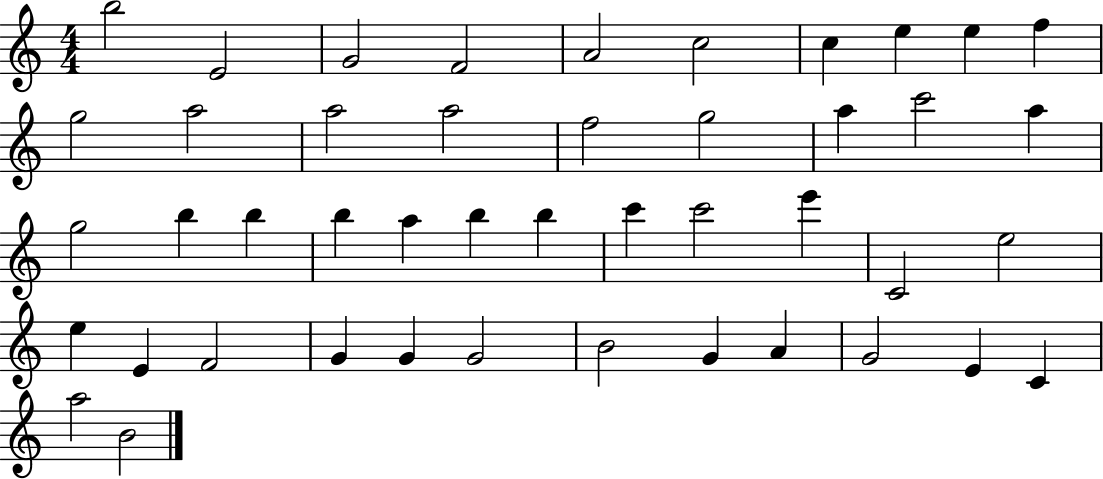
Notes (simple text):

B5/h E4/h G4/h F4/h A4/h C5/h C5/q E5/q E5/q F5/q G5/h A5/h A5/h A5/h F5/h G5/h A5/q C6/h A5/q G5/h B5/q B5/q B5/q A5/q B5/q B5/q C6/q C6/h E6/q C4/h E5/h E5/q E4/q F4/h G4/q G4/q G4/h B4/h G4/q A4/q G4/h E4/q C4/q A5/h B4/h